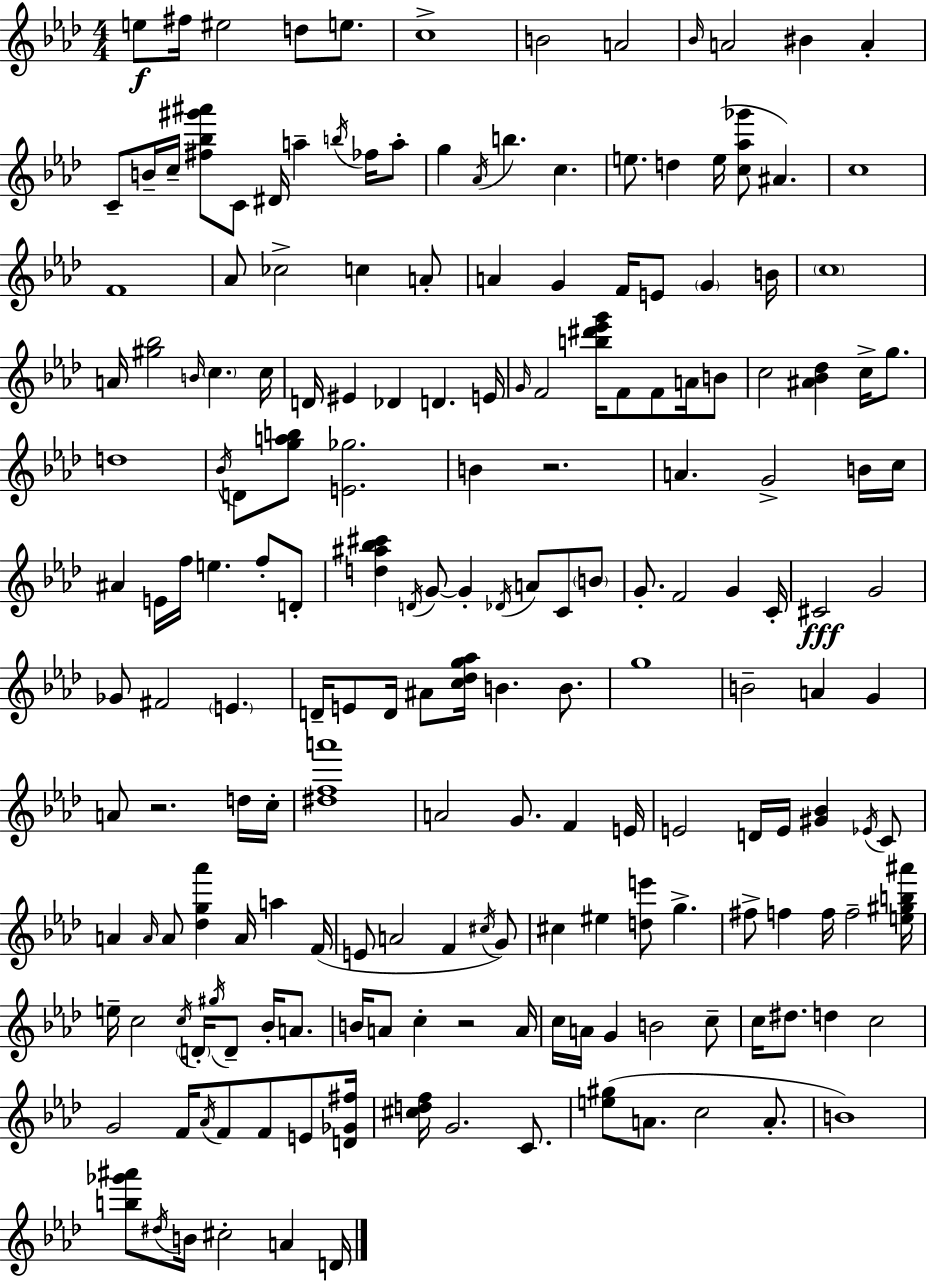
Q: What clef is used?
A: treble